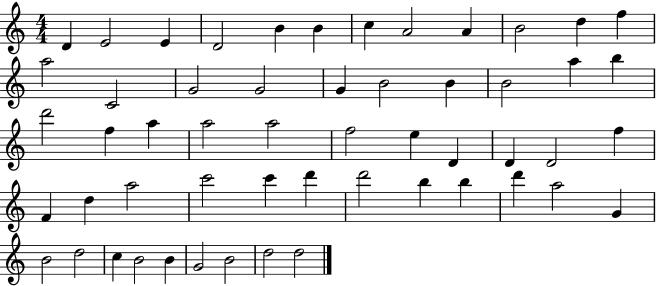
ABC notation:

X:1
T:
M:4/4
L:1/8
K:C
D2 E4 E2 | D4 B2 B2 | c2 A4 A2 | B4 d2 f2 |
a4 C4 | G4 G4 | G2 B4 B2 | B4 a2 b2 |
d'4 f2 a2 | a4 a4 | f4 e2 D2 | D2 D4 f2 |
F2 d2 a4 | c'4 c'2 d'2 | d'4 b2 b2 | d'2 a4 G2 |
B4 d4 | c2 B4 B2 | G4 B4 | d4 d4 |]